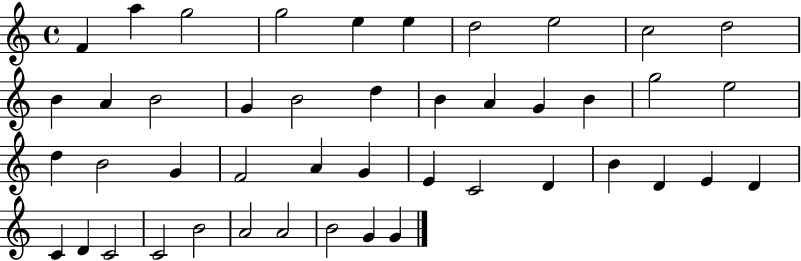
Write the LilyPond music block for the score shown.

{
  \clef treble
  \time 4/4
  \defaultTimeSignature
  \key c \major
  f'4 a''4 g''2 | g''2 e''4 e''4 | d''2 e''2 | c''2 d''2 | \break b'4 a'4 b'2 | g'4 b'2 d''4 | b'4 a'4 g'4 b'4 | g''2 e''2 | \break d''4 b'2 g'4 | f'2 a'4 g'4 | e'4 c'2 d'4 | b'4 d'4 e'4 d'4 | \break c'4 d'4 c'2 | c'2 b'2 | a'2 a'2 | b'2 g'4 g'4 | \break \bar "|."
}